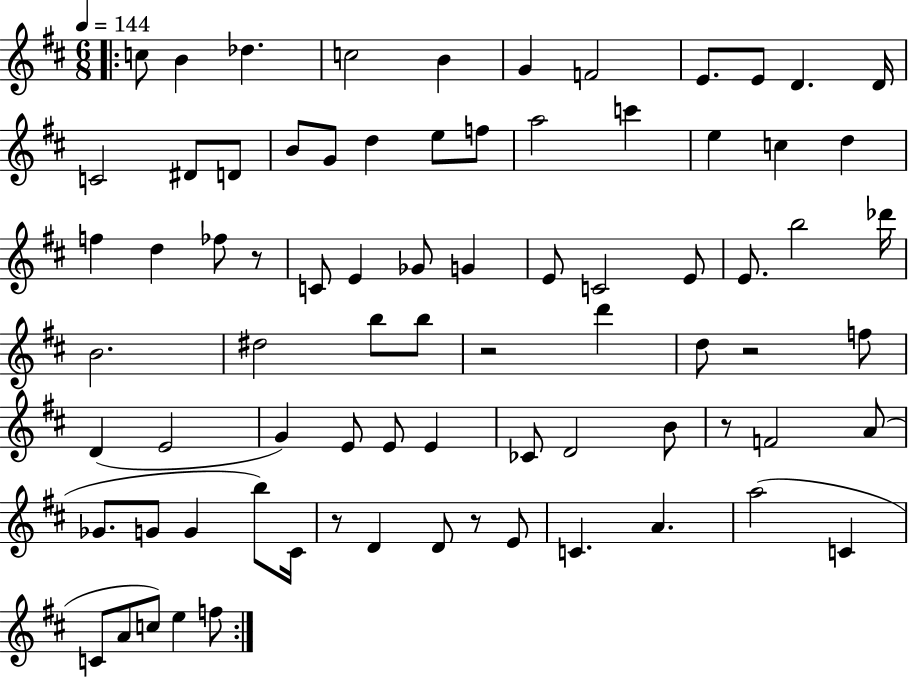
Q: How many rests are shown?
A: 6